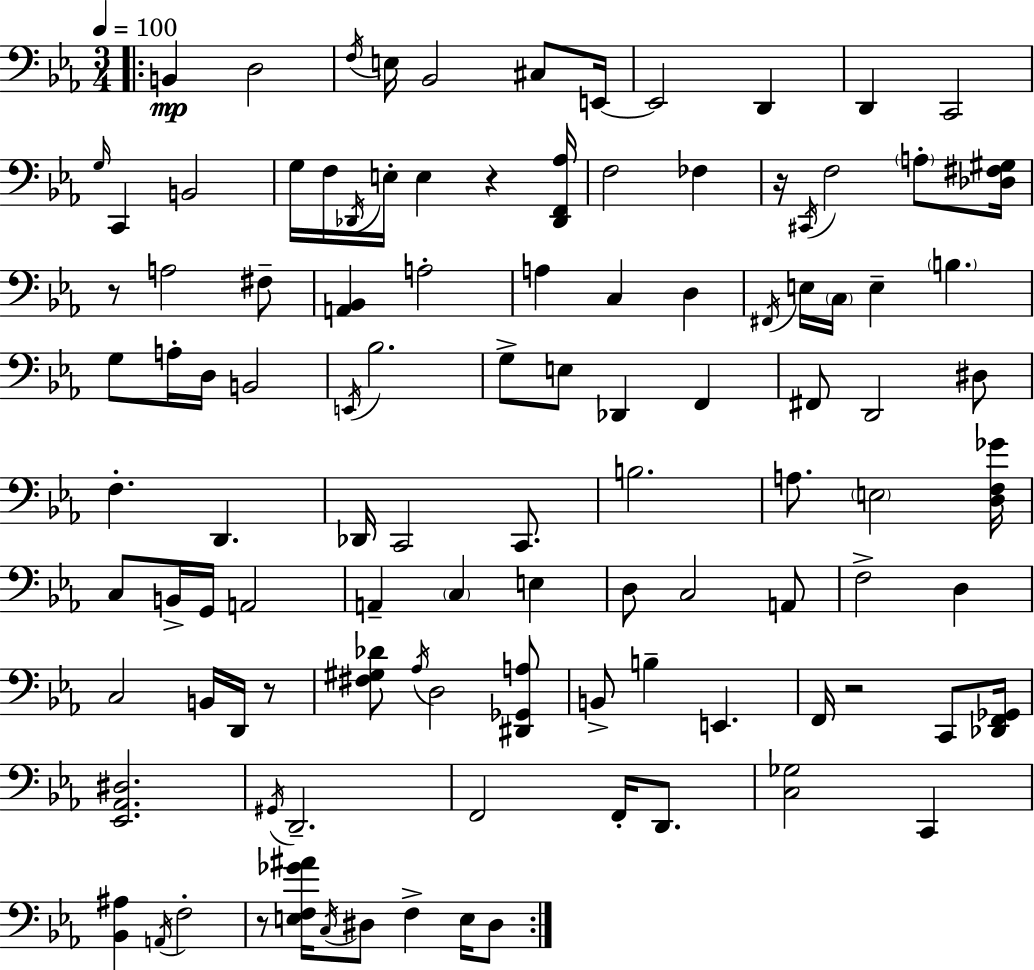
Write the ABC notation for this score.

X:1
T:
M:3/4
L:1/8
Q:1/4=100
K:Eb clef=bass
|: !mp!=B,,2 D,4 | {/F,/2} =E,/2 B,,4 ^C, =E,,/2- | =E,,4 D,,2 | D,,2 C,,4 |
{G,/2} C,,2 =B,,4 | G,/2 F,/2 {/_D,,/2} .=E,/2 =E,2 z2 [_D,,F,,A,]/2 | F,4 _F,2 | z/2 {/^C,,/2} F,4 .=A, [_D,^F,^G,]/2 |
z =A,4 !tenuto!^F, | [=A,,B,,]2 .=A,4 | =A,2 C,2 D,2 | {/^F,,/2} =E,/2 C,/2 !tenuto!=E,2 =B,3 |
G, .=A,/2 D,/2 =B,,4 | {/=E,,/2} B,6 | !accent!G, =E, _D,,2 F,,2 | ^F,, D,,4 ^D, |
.F,3 D,,3 | _D,,/2 C,,4 C,,3/2 | =B,6 | =A,3/2 =E,4 [D,F,_G]/2 |
C, !accent!=B,,/2 G,,/2 =A,,4 | !tenuto!=A,,2 C,2 =E,2 | D, C,4 =A,, | !accent!F,4 D,2 |
C,4 =B,,/2 D,,/2 z | [^F,^G,_D] {/A,/2} =D,4 [^D,,_G,,=A,] | !accent!=B,, !tenuto!=B,2 =E,,3 | F,,/2 z4 C,, [_D,,F,,_G,,]/2 |
[E,,A,,^D,]6 | {/^G,,/2} !tenuto!D,,6 | F,,4 .F,,/2 D,,3/2 | [C,_G,]4 C,,2 |
[B,,^A,]2 {/=A,,/2} .F,4 | z [=E,F,_G^A]/2 {/C,/2} ^D, !accent!F,2 =E,/2 ^D, :|